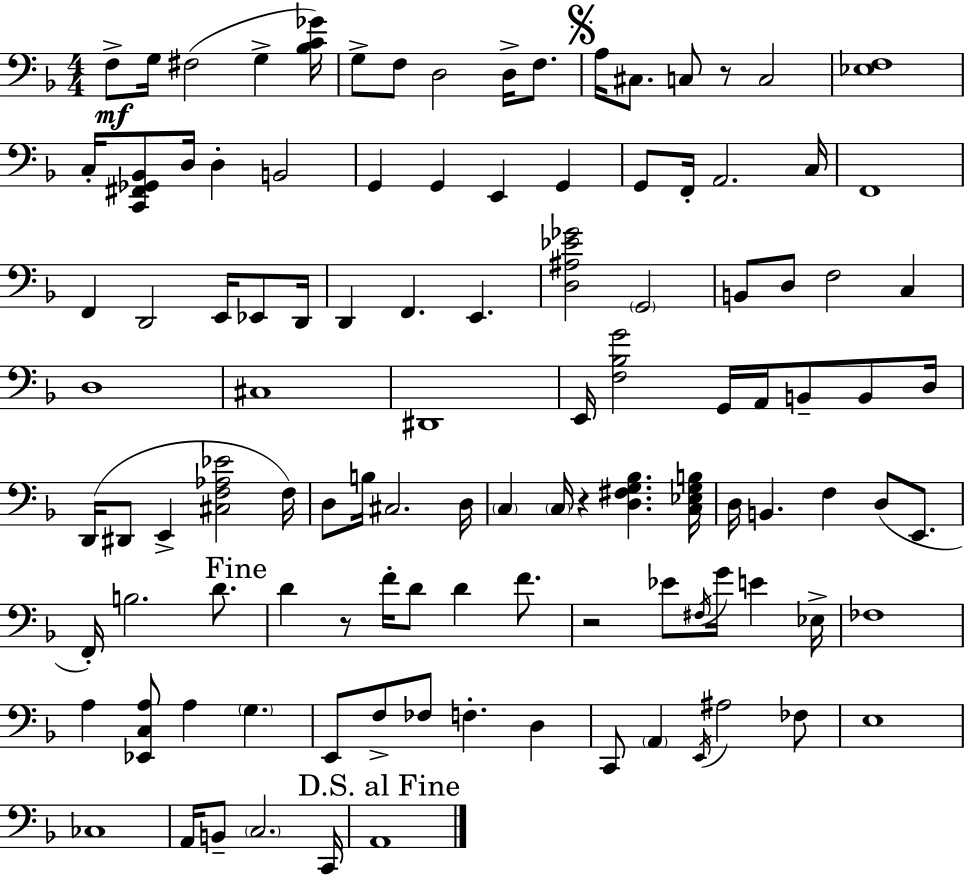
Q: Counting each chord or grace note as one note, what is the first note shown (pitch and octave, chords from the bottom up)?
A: F3